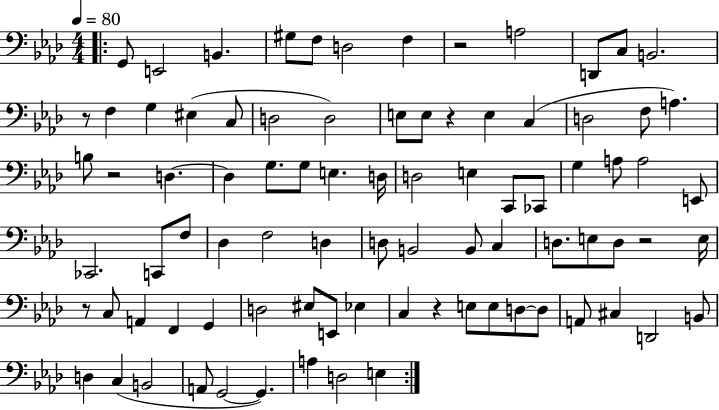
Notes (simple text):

G2/e E2/h B2/q. G#3/e F3/e D3/h F3/q R/h A3/h D2/e C3/e B2/h. R/e F3/q G3/q E#3/q C3/e D3/h D3/h E3/e E3/e R/q E3/q C3/q D3/h F3/e A3/q. B3/e R/h D3/q. D3/q G3/e. G3/e E3/q. D3/s D3/h E3/q C2/e Cb2/e G3/q A3/e A3/h E2/e Cb2/h. C2/e F3/e Db3/q F3/h D3/q D3/e B2/h B2/e C3/q D3/e. E3/e D3/e R/h E3/s R/e C3/e A2/q F2/q G2/q D3/h E#3/e E2/e Eb3/q C3/q R/q E3/e E3/e D3/e D3/e A2/e C#3/q D2/h B2/e D3/q C3/q B2/h A2/e G2/h G2/q. A3/q D3/h E3/q